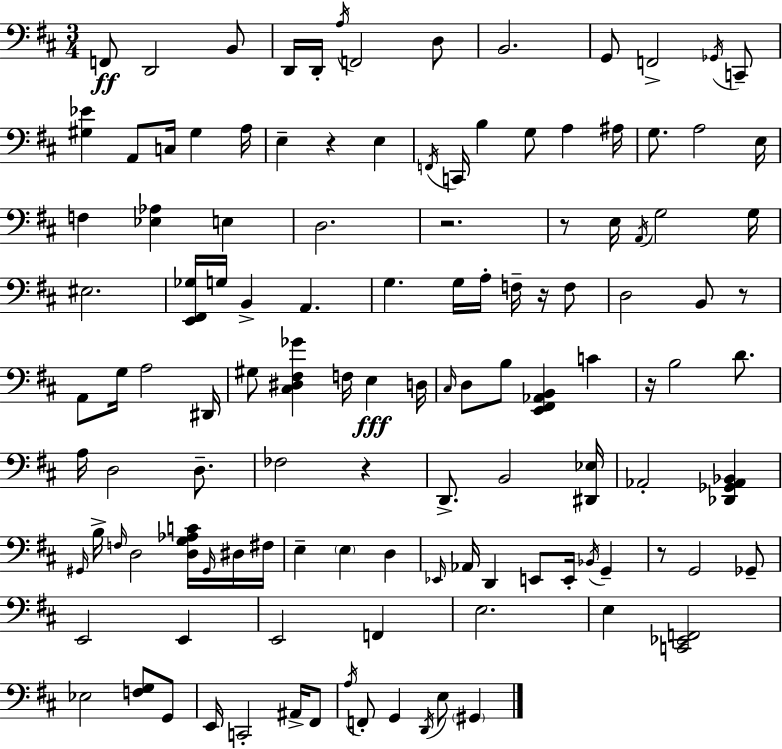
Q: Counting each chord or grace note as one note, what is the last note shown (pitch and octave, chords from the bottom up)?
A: G#2